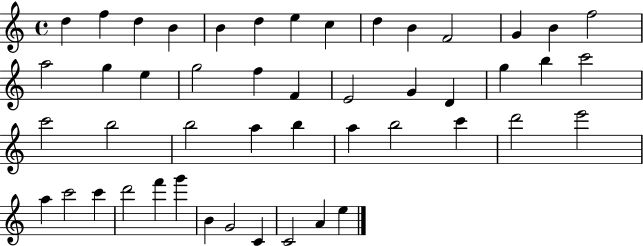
{
  \clef treble
  \time 4/4
  \defaultTimeSignature
  \key c \major
  d''4 f''4 d''4 b'4 | b'4 d''4 e''4 c''4 | d''4 b'4 f'2 | g'4 b'4 f''2 | \break a''2 g''4 e''4 | g''2 f''4 f'4 | e'2 g'4 d'4 | g''4 b''4 c'''2 | \break c'''2 b''2 | b''2 a''4 b''4 | a''4 b''2 c'''4 | d'''2 e'''2 | \break a''4 c'''2 c'''4 | d'''2 f'''4 g'''4 | b'4 g'2 c'4 | c'2 a'4 e''4 | \break \bar "|."
}